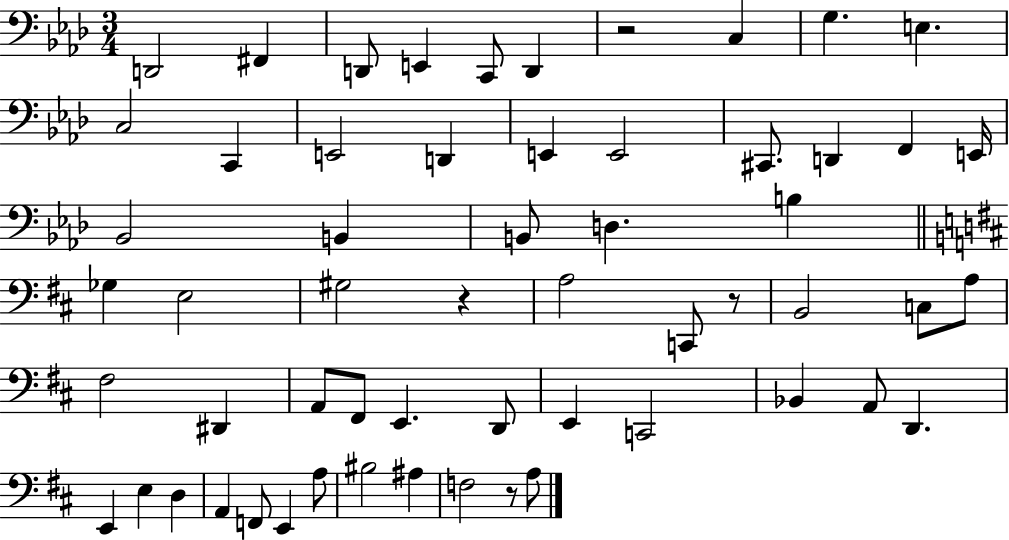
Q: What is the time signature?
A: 3/4